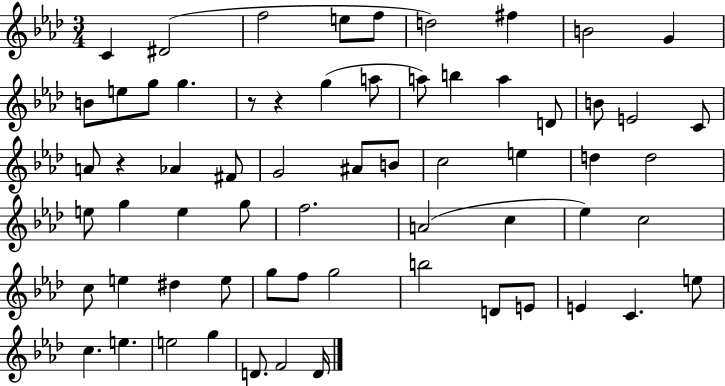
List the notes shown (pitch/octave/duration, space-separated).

C4/q D#4/h F5/h E5/e F5/e D5/h F#5/q B4/h G4/q B4/e E5/e G5/e G5/q. R/e R/q G5/q A5/e A5/e B5/q A5/q D4/e B4/e E4/h C4/e A4/e R/q Ab4/q F#4/e G4/h A#4/e B4/e C5/h E5/q D5/q D5/h E5/e G5/q E5/q G5/e F5/h. A4/h C5/q Eb5/q C5/h C5/e E5/q D#5/q E5/e G5/e F5/e G5/h B5/h D4/e E4/e E4/q C4/q. E5/e C5/q. E5/q. E5/h G5/q D4/e. F4/h D4/s